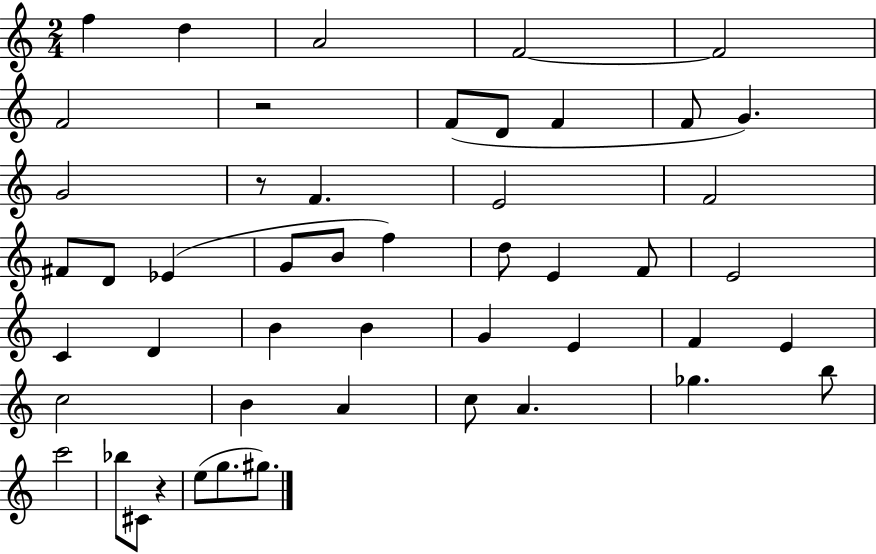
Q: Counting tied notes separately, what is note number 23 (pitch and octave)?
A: E4